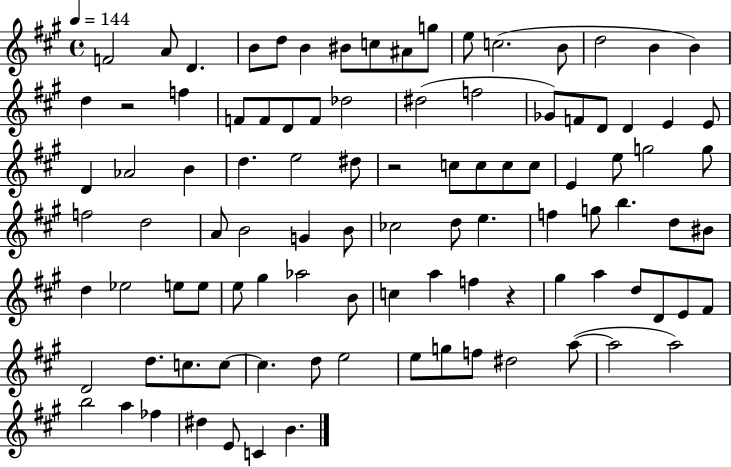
X:1
T:
M:C
L:1/8
Q:1/4=144
K:A
=F4 A D3 | B d B2 ^B =c ^A =g | e (=c6 B | d4 B2 B2) |
d2 z4 =f2 | =F =F D =F _d4 | (^d4 =f4 | _G) =F D D2 E2 E |
D2 _A4 B2 | d3 e4 ^d | z4 =c =c =c =c | E2 e =g4 =g |
=f4 d4 | A B4 =G2 B | _c4 d e3 | =f2 =g b3 d ^B |
d2 _e4 =e =e | e g2 _a4 B | =c2 a2 =f2 z2 | g2 a2 d D E F |
D4 d3/2 =c3/2 =c- | =c3 d e4 | e =g =f ^d4 (a- | a4 a4) |
b4 a2 _f2 | ^d2 E =C2 B3 |]